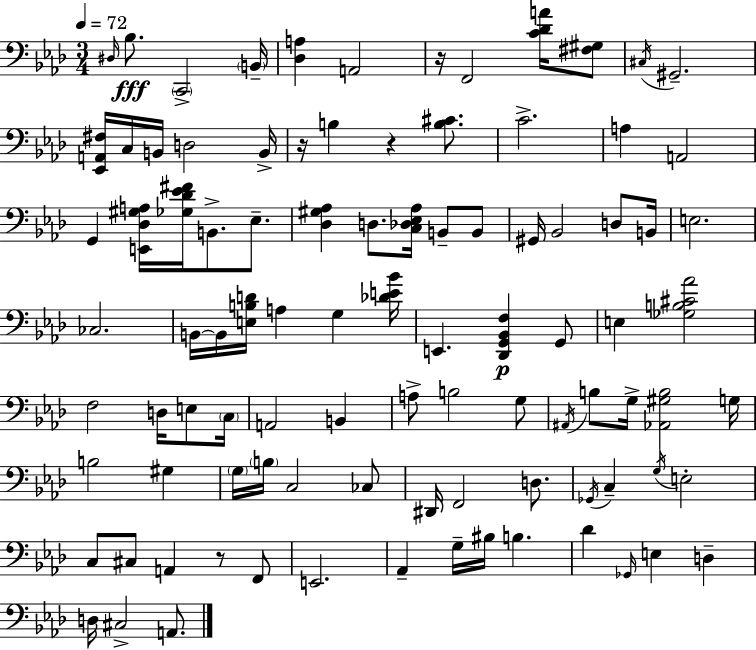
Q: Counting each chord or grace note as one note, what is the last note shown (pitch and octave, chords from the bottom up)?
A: A2